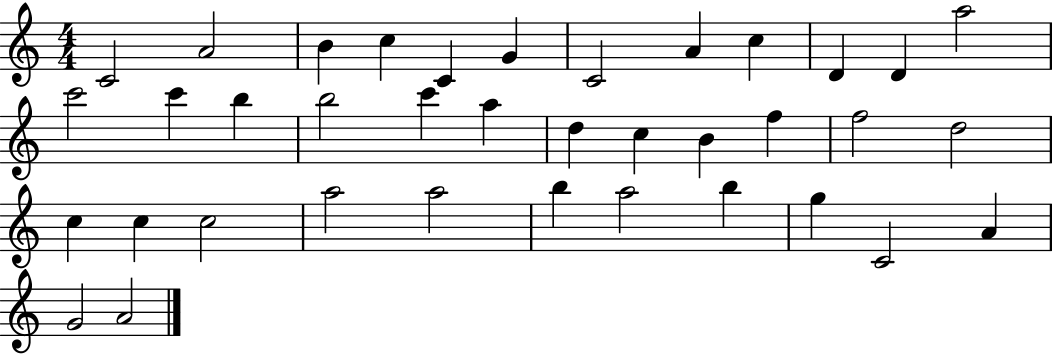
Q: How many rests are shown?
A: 0